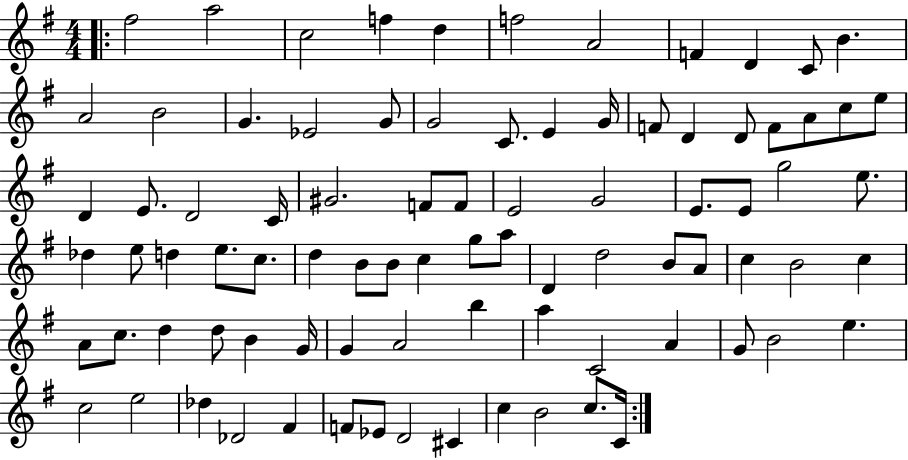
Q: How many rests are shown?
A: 0